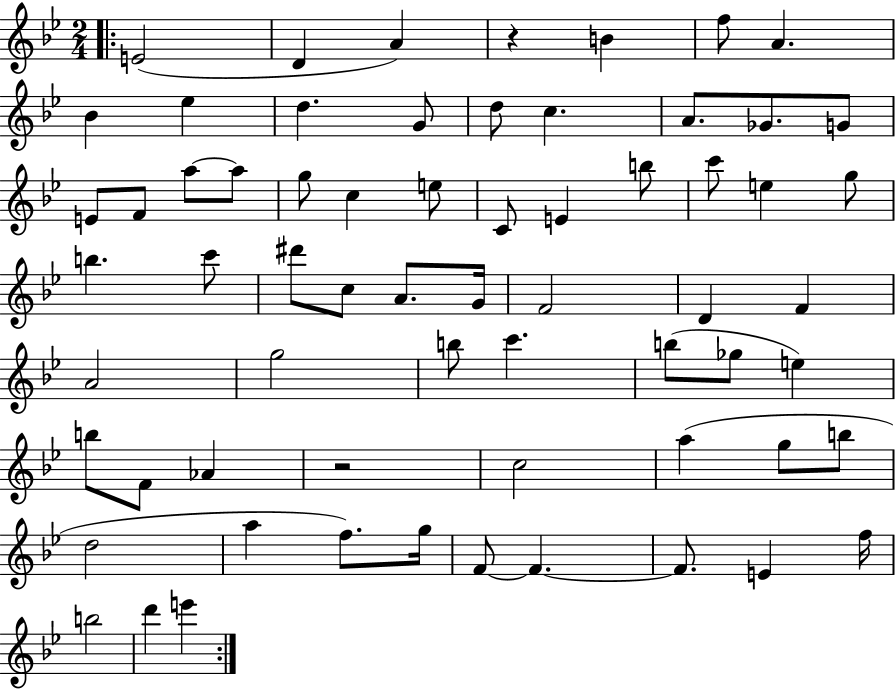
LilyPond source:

{
  \clef treble
  \numericTimeSignature
  \time 2/4
  \key bes \major
  \repeat volta 2 { \bar ".|:" e'2( | d'4 a'4) | r4 b'4 | f''8 a'4. | \break bes'4 ees''4 | d''4. g'8 | d''8 c''4. | a'8. ges'8. g'8 | \break e'8 f'8 a''8~ a''8 | g''8 c''4 e''8 | c'8 e'4 b''8 | c'''8 e''4 g''8 | \break b''4. c'''8 | dis'''8 c''8 a'8. g'16 | f'2 | d'4 f'4 | \break a'2 | g''2 | b''8 c'''4. | b''8( ges''8 e''4) | \break b''8 f'8 aes'4 | r2 | c''2 | a''4( g''8 b''8 | \break d''2 | a''4 f''8.) g''16 | f'8~ f'4.~ | f'8. e'4 f''16 | \break b''2 | d'''4 e'''4 | }
}